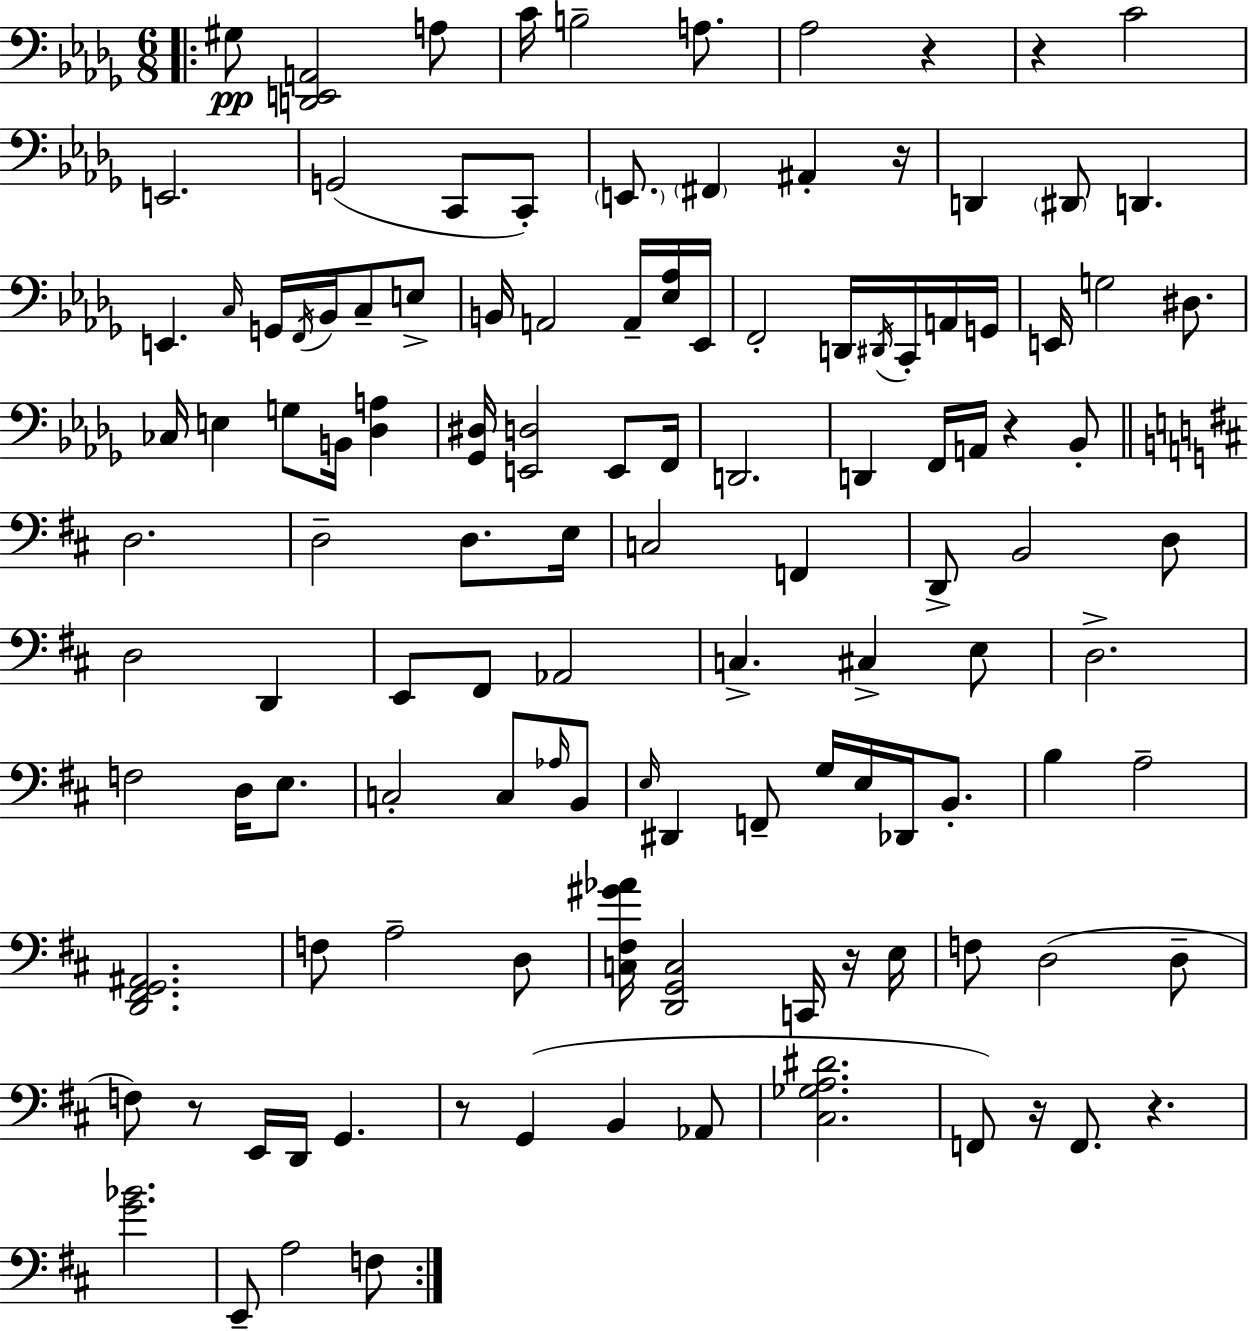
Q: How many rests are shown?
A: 9